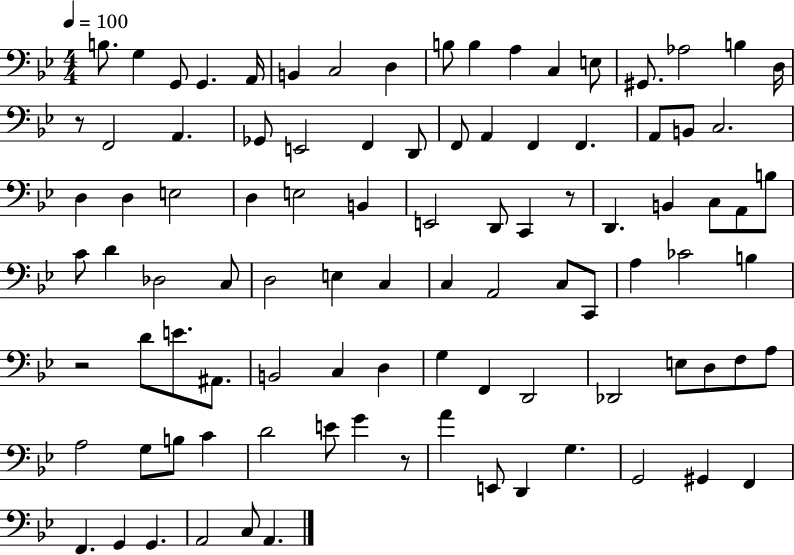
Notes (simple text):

B3/e. G3/q G2/e G2/q. A2/s B2/q C3/h D3/q B3/e B3/q A3/q C3/q E3/e G#2/e. Ab3/h B3/q D3/s R/e F2/h A2/q. Gb2/e E2/h F2/q D2/e F2/e A2/q F2/q F2/q. A2/e B2/e C3/h. D3/q D3/q E3/h D3/q E3/h B2/q E2/h D2/e C2/q R/e D2/q. B2/q C3/e A2/e B3/e C4/e D4/q Db3/h C3/e D3/h E3/q C3/q C3/q A2/h C3/e C2/e A3/q Cb4/h B3/q R/h D4/e E4/e. A#2/e. B2/h C3/q D3/q G3/q F2/q D2/h Db2/h E3/e D3/e F3/e A3/e A3/h G3/e B3/e C4/q D4/h E4/e G4/q R/e A4/q E2/e D2/q G3/q. G2/h G#2/q F2/q F2/q. G2/q G2/q. A2/h C3/e A2/q.